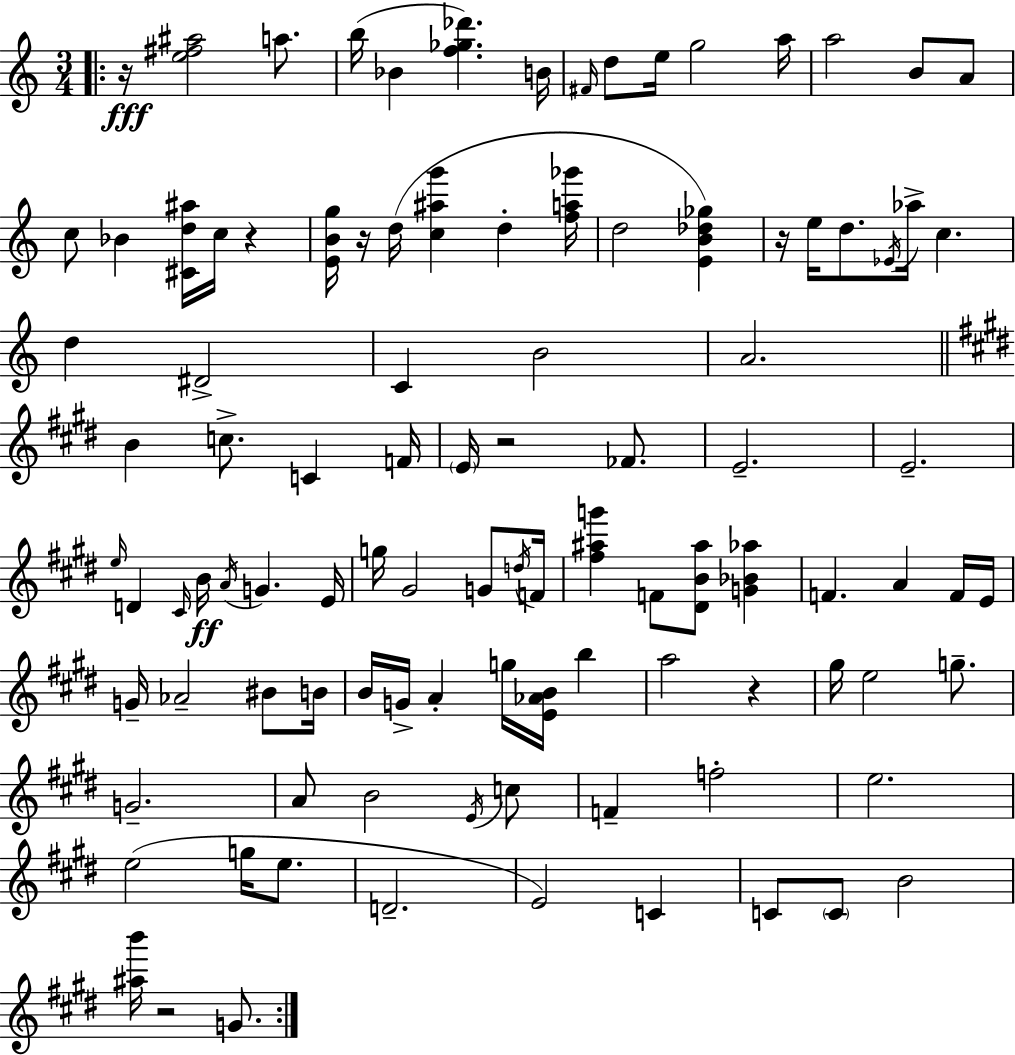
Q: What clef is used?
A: treble